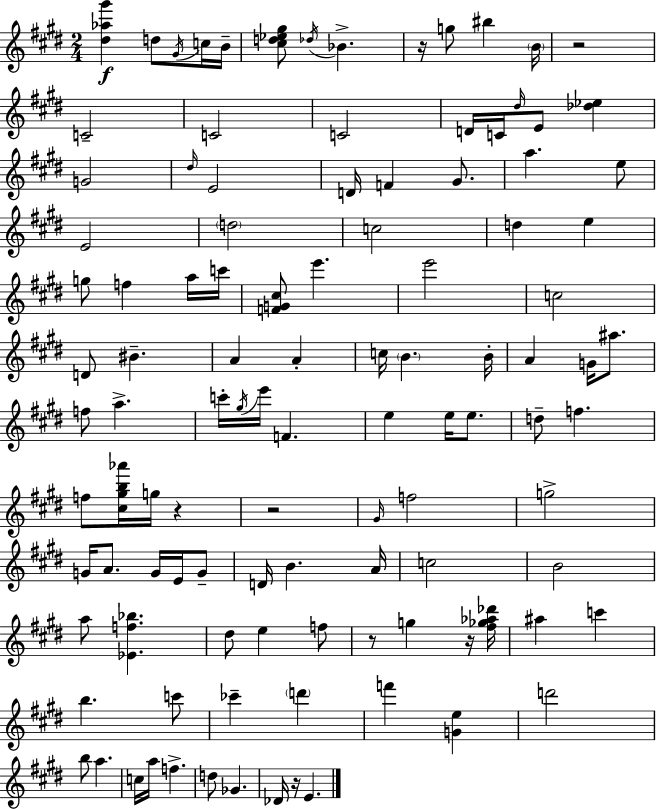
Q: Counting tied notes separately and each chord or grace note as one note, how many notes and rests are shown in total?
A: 109